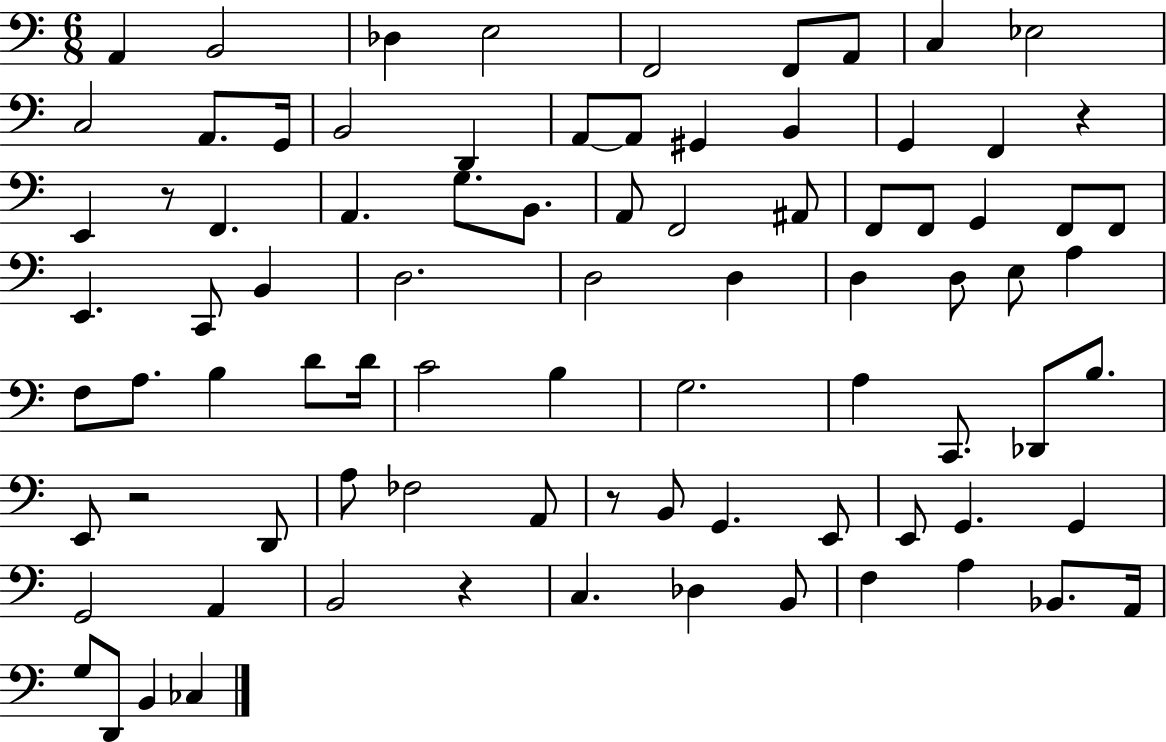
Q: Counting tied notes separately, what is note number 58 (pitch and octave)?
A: A3